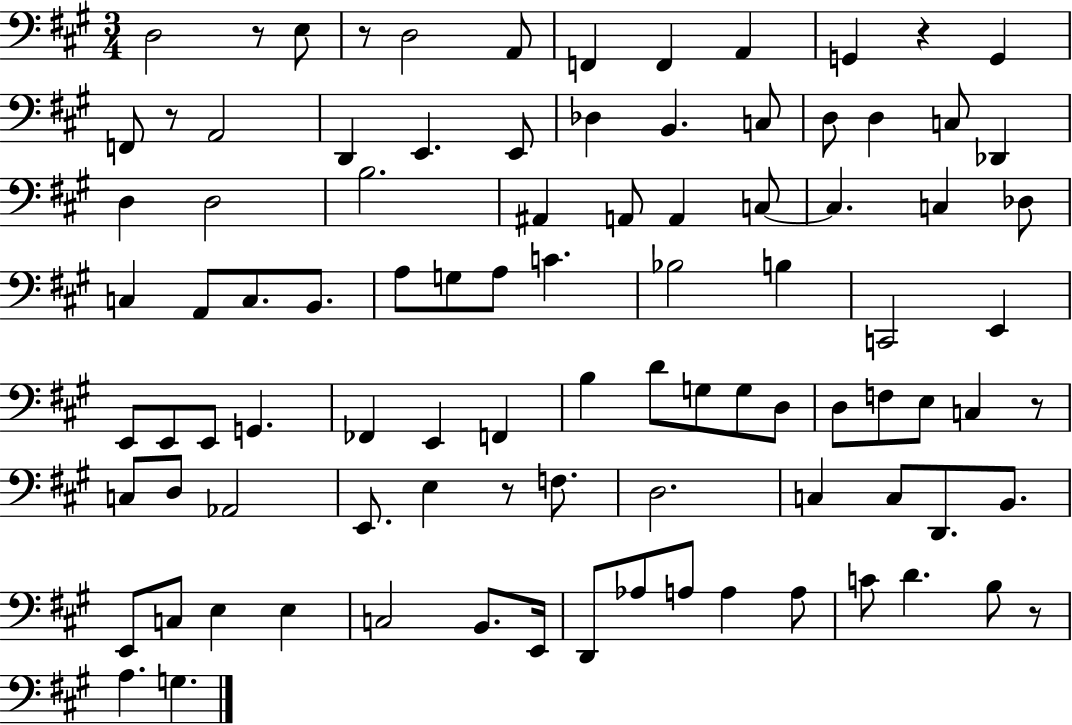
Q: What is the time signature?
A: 3/4